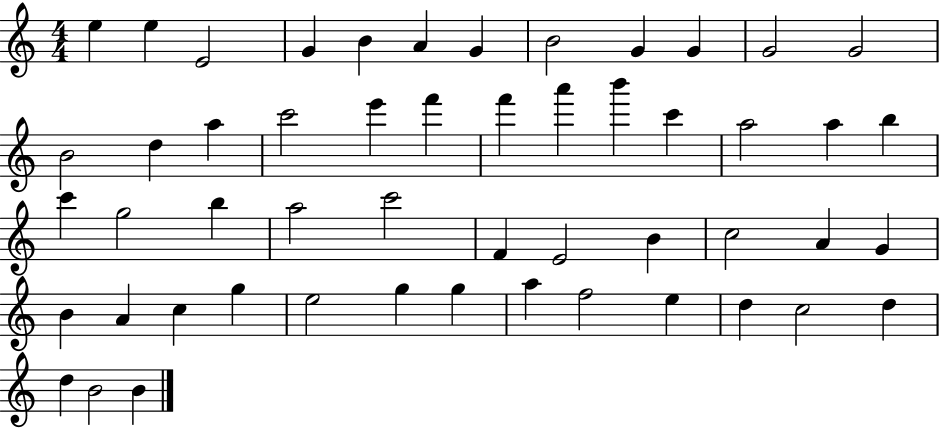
{
  \clef treble
  \numericTimeSignature
  \time 4/4
  \key c \major
  e''4 e''4 e'2 | g'4 b'4 a'4 g'4 | b'2 g'4 g'4 | g'2 g'2 | \break b'2 d''4 a''4 | c'''2 e'''4 f'''4 | f'''4 a'''4 b'''4 c'''4 | a''2 a''4 b''4 | \break c'''4 g''2 b''4 | a''2 c'''2 | f'4 e'2 b'4 | c''2 a'4 g'4 | \break b'4 a'4 c''4 g''4 | e''2 g''4 g''4 | a''4 f''2 e''4 | d''4 c''2 d''4 | \break d''4 b'2 b'4 | \bar "|."
}